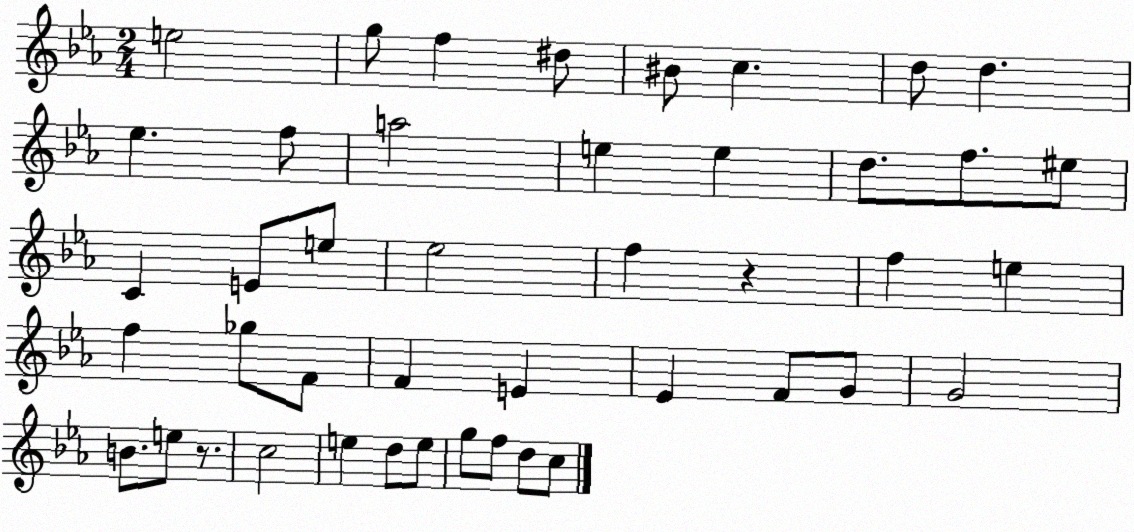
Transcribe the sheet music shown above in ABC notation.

X:1
T:
M:2/4
L:1/8
K:Eb
=e4 | g f2 ^d | ^B c3 | d d3 |
e3 f | =a4 | =e2 =e2 | d3/2 f3/2 ^e |
C2 =E =e | e4 | f2 z2 | f2 =e2 |
f2 _g F | F2 =E2 | E2 F G | G4 |
=B3/2 =e z3/2 | c4 | =e2 d =e | g f d c |]